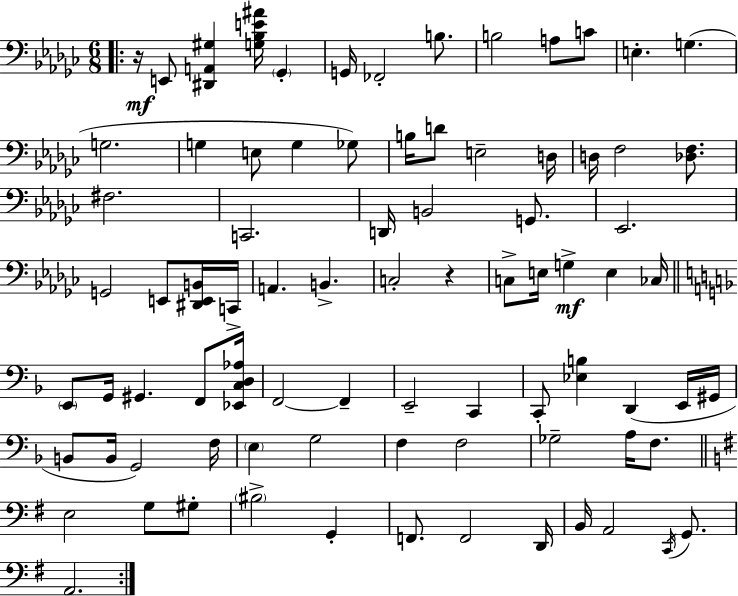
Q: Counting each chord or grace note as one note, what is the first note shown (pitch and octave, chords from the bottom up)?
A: E2